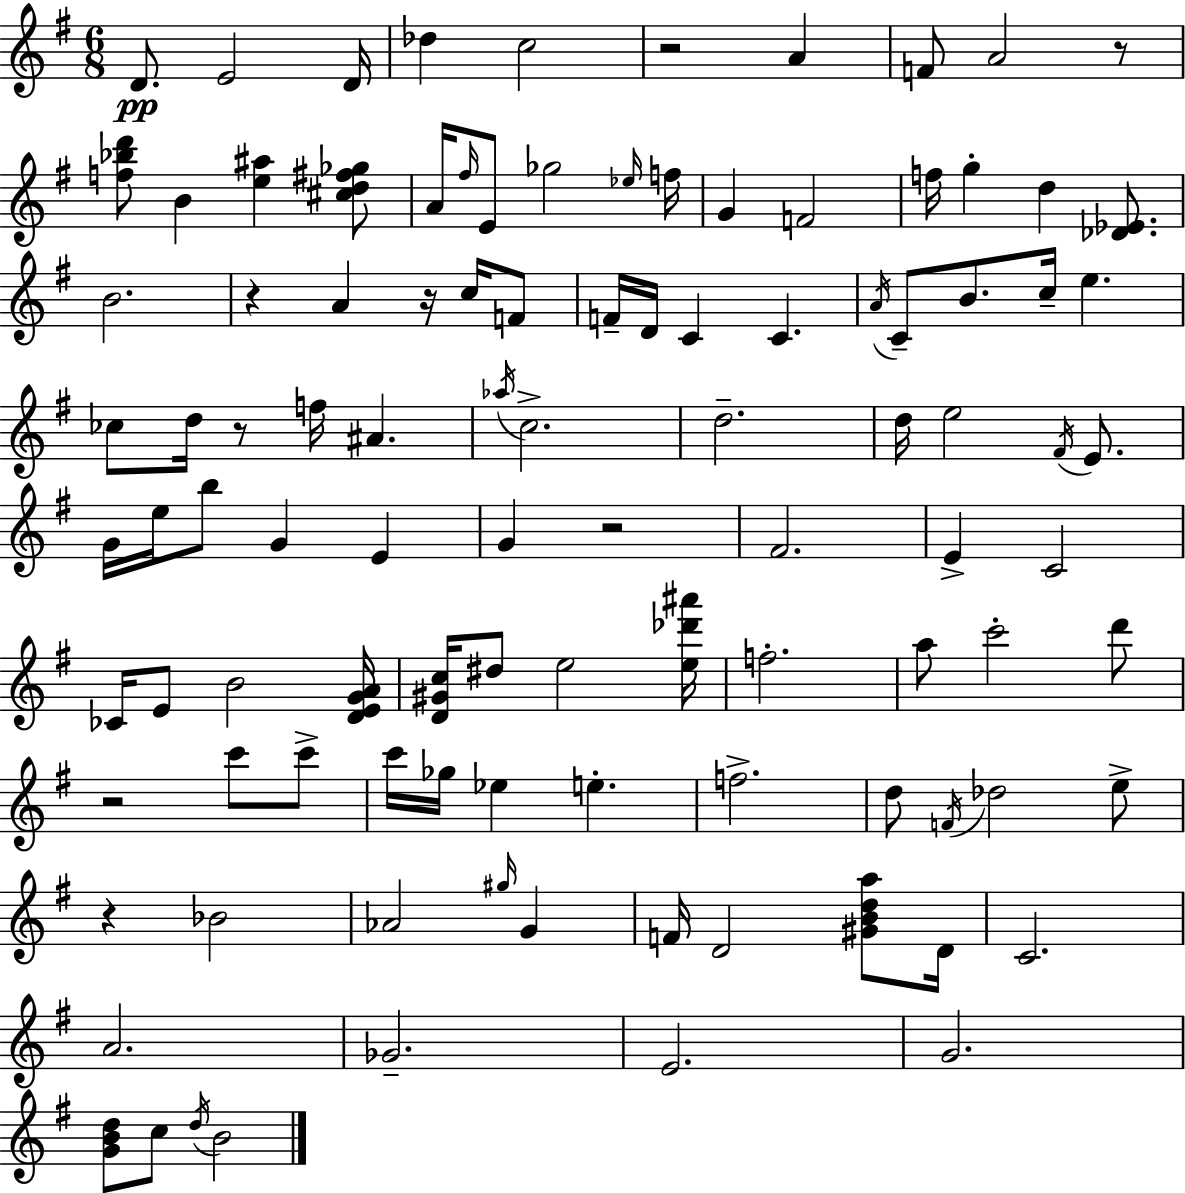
{
  \clef treble
  \numericTimeSignature
  \time 6/8
  \key g \major
  d'8.\pp e'2 d'16 | des''4 c''2 | r2 a'4 | f'8 a'2 r8 | \break <f'' bes'' d'''>8 b'4 <e'' ais''>4 <cis'' d'' fis'' ges''>8 | a'16 \grace { fis''16 } e'8 ges''2 \grace { ees''16 } f''16 | g'4 f'2 | f''16 g''4-. d''4 <des' ees'>8. | \break b'2. | r4 a'4 r16 c''16 f'8 | f'16-- d'16 c'4 c'4. | \acciaccatura { a'16 } c'8-- b'8. c''16-- e''4. | \break ces''8 d''16 r8 f''16 ais'4. | \acciaccatura { aes''16 } c''2.-> | d''2.-- | d''16 e''2 \acciaccatura { fis'16 } e'8. | \break g'16 e''16 b''8 g'4 e'4 | g'4 r2 | fis'2. | e'4-> c'2 | \break ces'16 e'8 b'2 <d' e' g' a'>16 | <d' gis' c''>16 dis''8 e''2 <e'' des''' ais'''>16 | f''2.-. | a''8 c'''2-. d'''8 | \break r2 c'''8 c'''8-> | c'''16 ges''16 ees''4 e''4.-. | f''2.-> | d''8 \acciaccatura { f'16 } des''2 e''8-> | \break r4 bes'2 | aes'2 \grace { gis''16 } g'4 | f'16 d'2 <gis' b' d'' a''>8 d'16 | c'2. | \break a'2. | ges'2.-- | e'2. | g'2. | \break <g' b' d''>8 c''8 \acciaccatura { d''16 } b'2 | \bar "|."
}